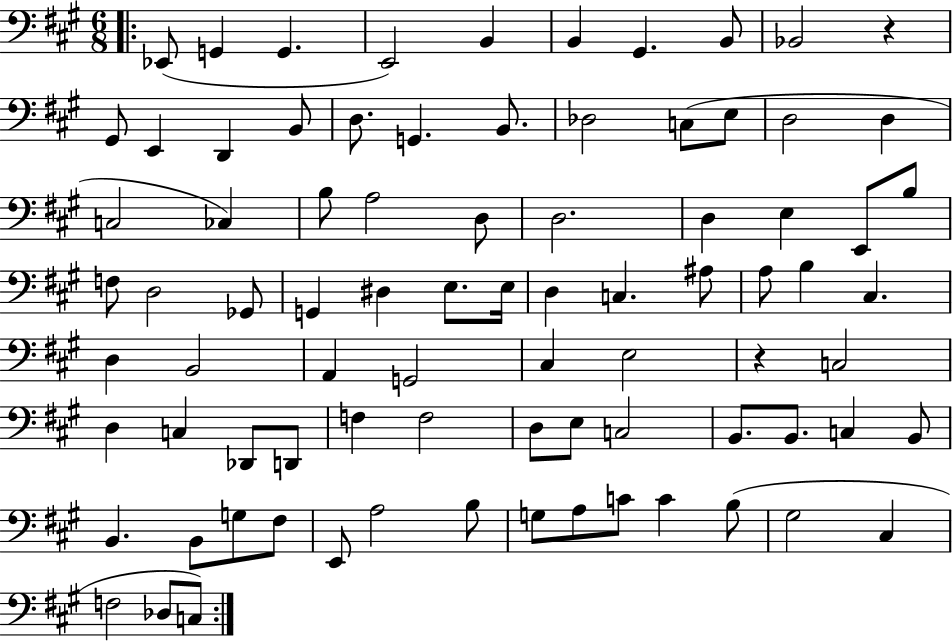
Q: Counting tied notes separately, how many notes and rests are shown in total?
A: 83